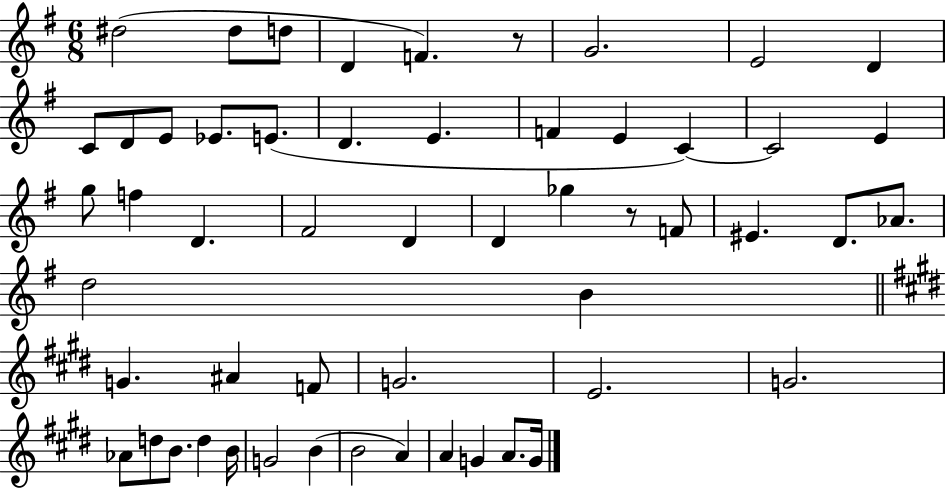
{
  \clef treble
  \numericTimeSignature
  \time 6/8
  \key g \major
  dis''2( dis''8 d''8 | d'4 f'4.) r8 | g'2. | e'2 d'4 | \break c'8 d'8 e'8 ees'8. e'8.( | d'4. e'4. | f'4 e'4 c'4~) | c'2 e'4 | \break g''8 f''4 d'4. | fis'2 d'4 | d'4 ges''4 r8 f'8 | eis'4. d'8. aes'8. | \break d''2 b'4 | \bar "||" \break \key e \major g'4. ais'4 f'8 | g'2. | e'2. | g'2. | \break aes'8 d''8 b'8. d''4 b'16 | g'2 b'4( | b'2 a'4) | a'4 g'4 a'8. g'16 | \break \bar "|."
}